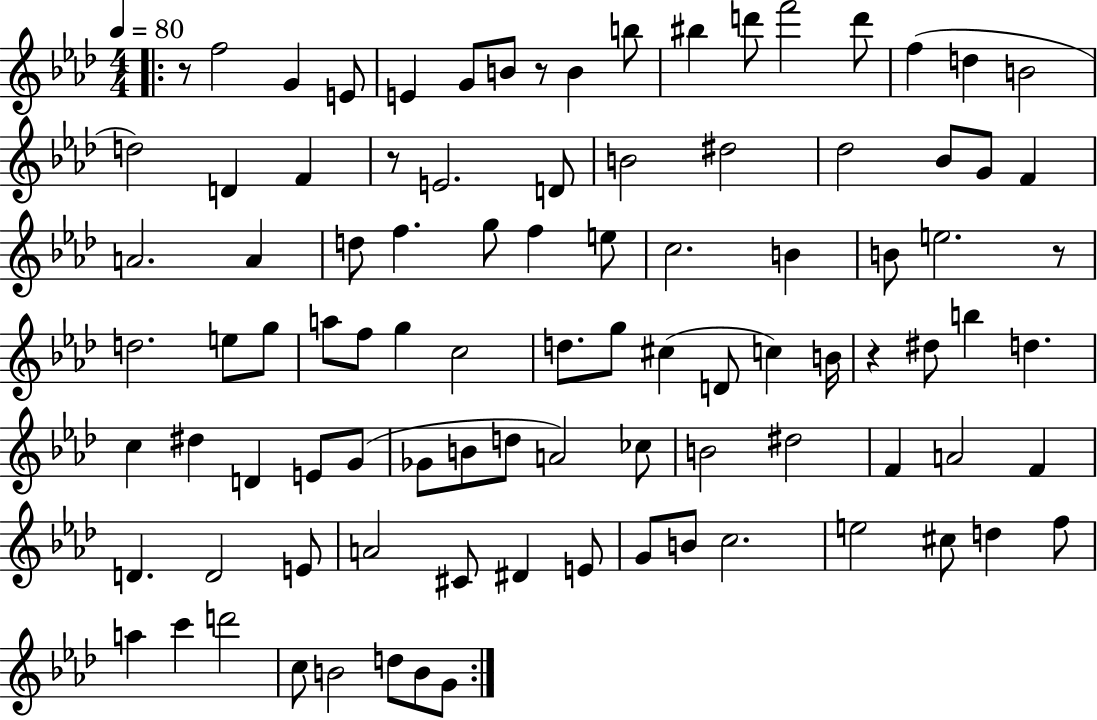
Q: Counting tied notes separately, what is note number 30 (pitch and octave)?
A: F5